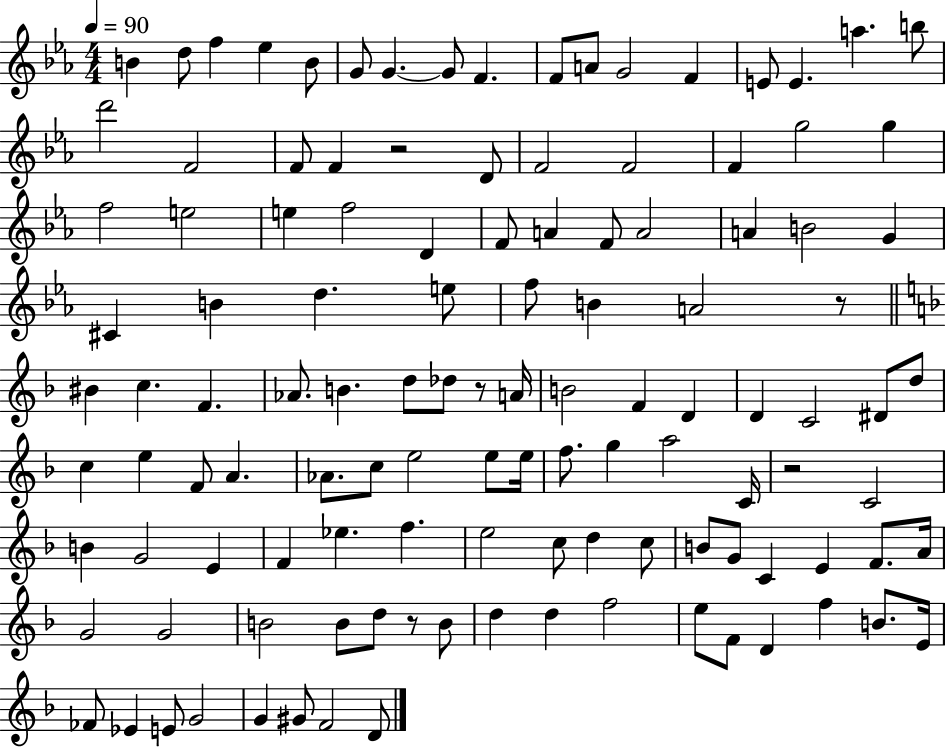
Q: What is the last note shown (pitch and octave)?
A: D4